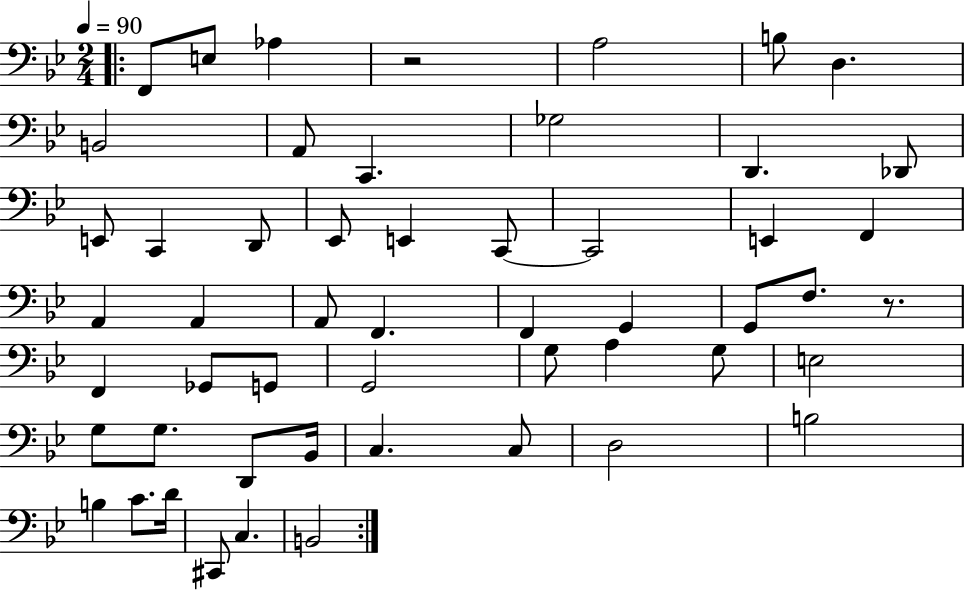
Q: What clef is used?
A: bass